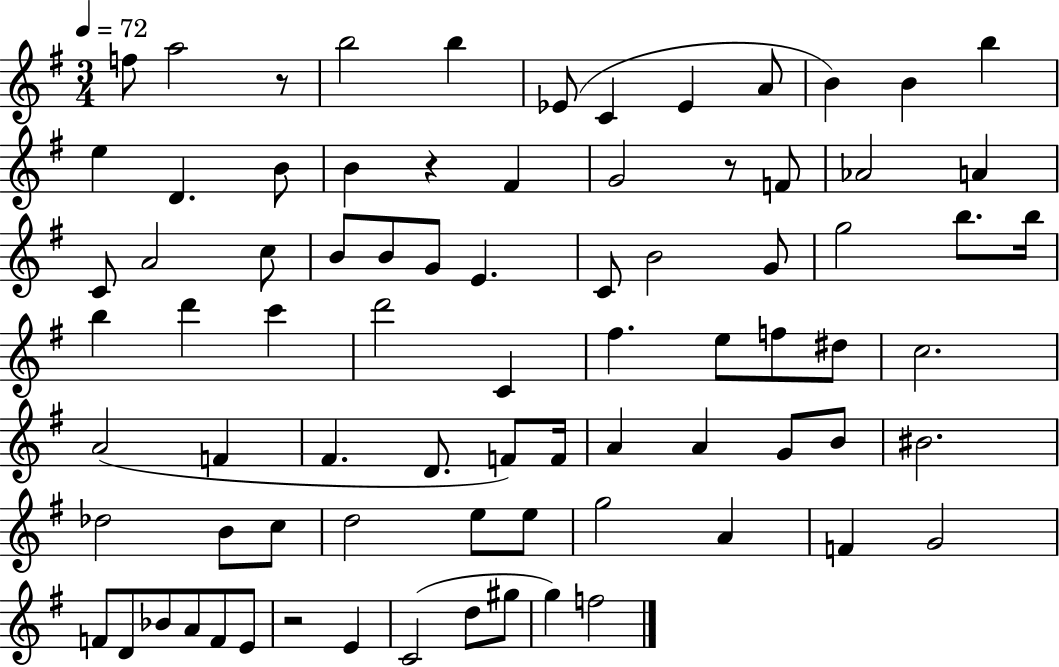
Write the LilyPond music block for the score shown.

{
  \clef treble
  \numericTimeSignature
  \time 3/4
  \key g \major
  \tempo 4 = 72
  f''8 a''2 r8 | b''2 b''4 | ees'8( c'4 ees'4 a'8 | b'4) b'4 b''4 | \break e''4 d'4. b'8 | b'4 r4 fis'4 | g'2 r8 f'8 | aes'2 a'4 | \break c'8 a'2 c''8 | b'8 b'8 g'8 e'4. | c'8 b'2 g'8 | g''2 b''8. b''16 | \break b''4 d'''4 c'''4 | d'''2 c'4 | fis''4. e''8 f''8 dis''8 | c''2. | \break a'2( f'4 | fis'4. d'8. f'8) f'16 | a'4 a'4 g'8 b'8 | bis'2. | \break des''2 b'8 c''8 | d''2 e''8 e''8 | g''2 a'4 | f'4 g'2 | \break f'8 d'8 bes'8 a'8 f'8 e'8 | r2 e'4 | c'2( d''8 gis''8 | g''4) f''2 | \break \bar "|."
}